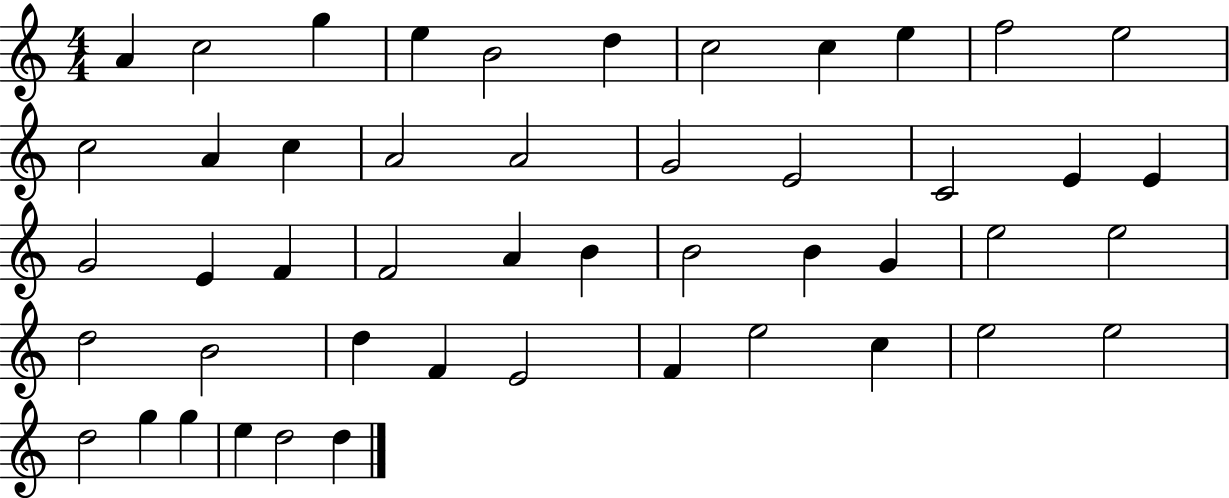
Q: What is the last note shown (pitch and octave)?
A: D5